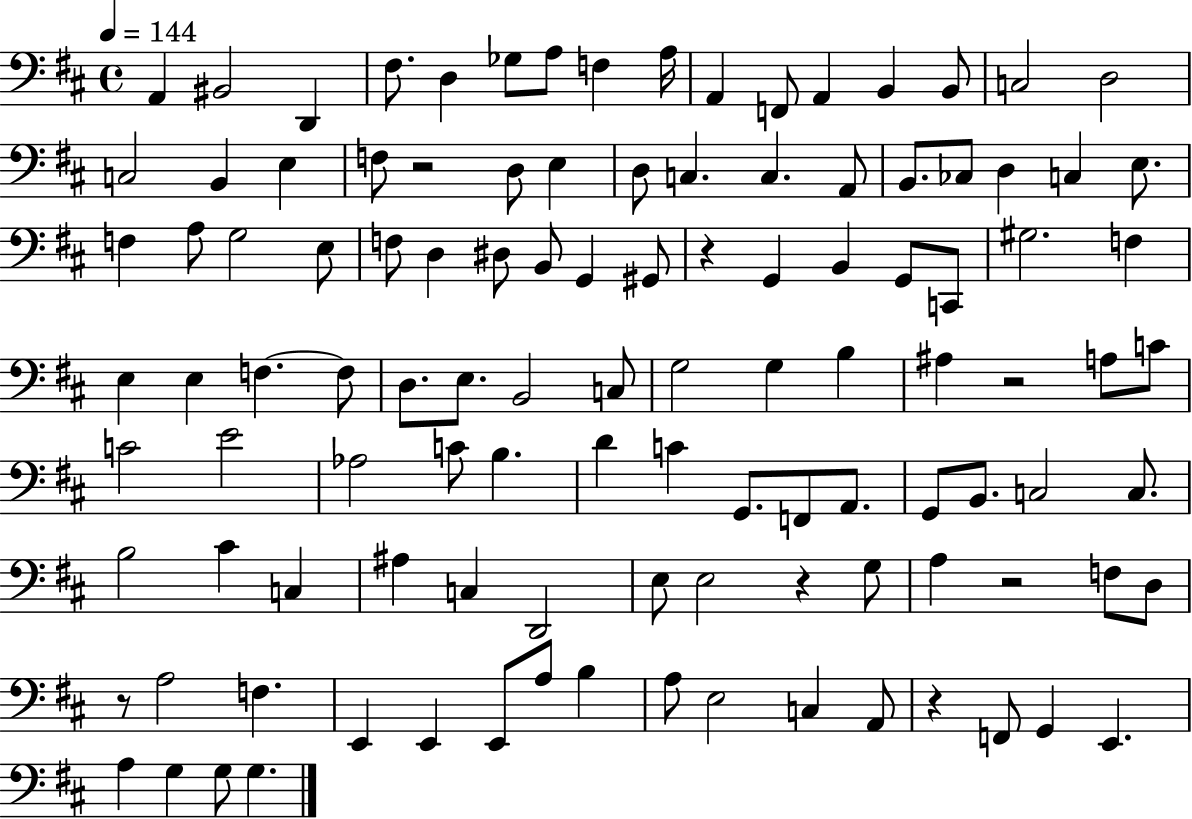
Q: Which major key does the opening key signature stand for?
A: D major